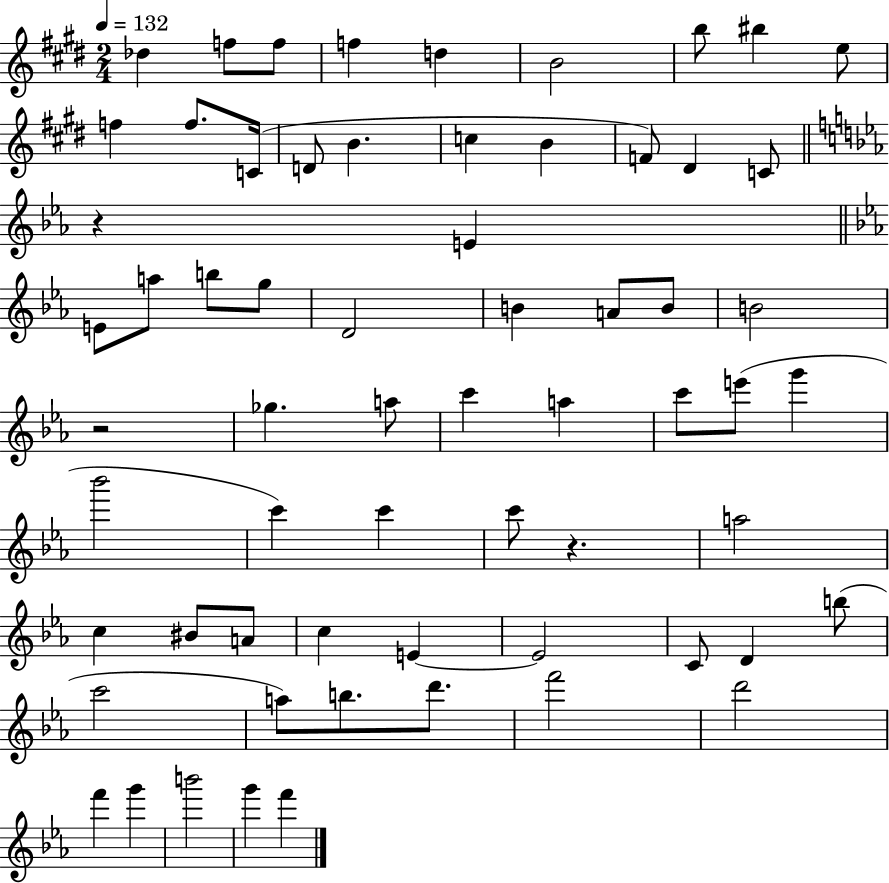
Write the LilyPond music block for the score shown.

{
  \clef treble
  \numericTimeSignature
  \time 2/4
  \key e \major
  \tempo 4 = 132
  des''4 f''8 f''8 | f''4 d''4 | b'2 | b''8 bis''4 e''8 | \break f''4 f''8. c'16( | d'8 b'4. | c''4 b'4 | f'8) dis'4 c'8 | \break \bar "||" \break \key ees \major r4 e'4 | \bar "||" \break \key c \minor e'8 a''8 b''8 g''8 | d'2 | b'4 a'8 b'8 | b'2 | \break r2 | ges''4. a''8 | c'''4 a''4 | c'''8 e'''8( g'''4 | \break bes'''2 | c'''4) c'''4 | c'''8 r4. | a''2 | \break c''4 bis'8 a'8 | c''4 e'4~ | e'2 | c'8 d'4 b''8( | \break c'''2 | a''8) b''8. d'''8. | f'''2 | d'''2 | \break f'''4 g'''4 | b'''2 | g'''4 f'''4 | \bar "|."
}